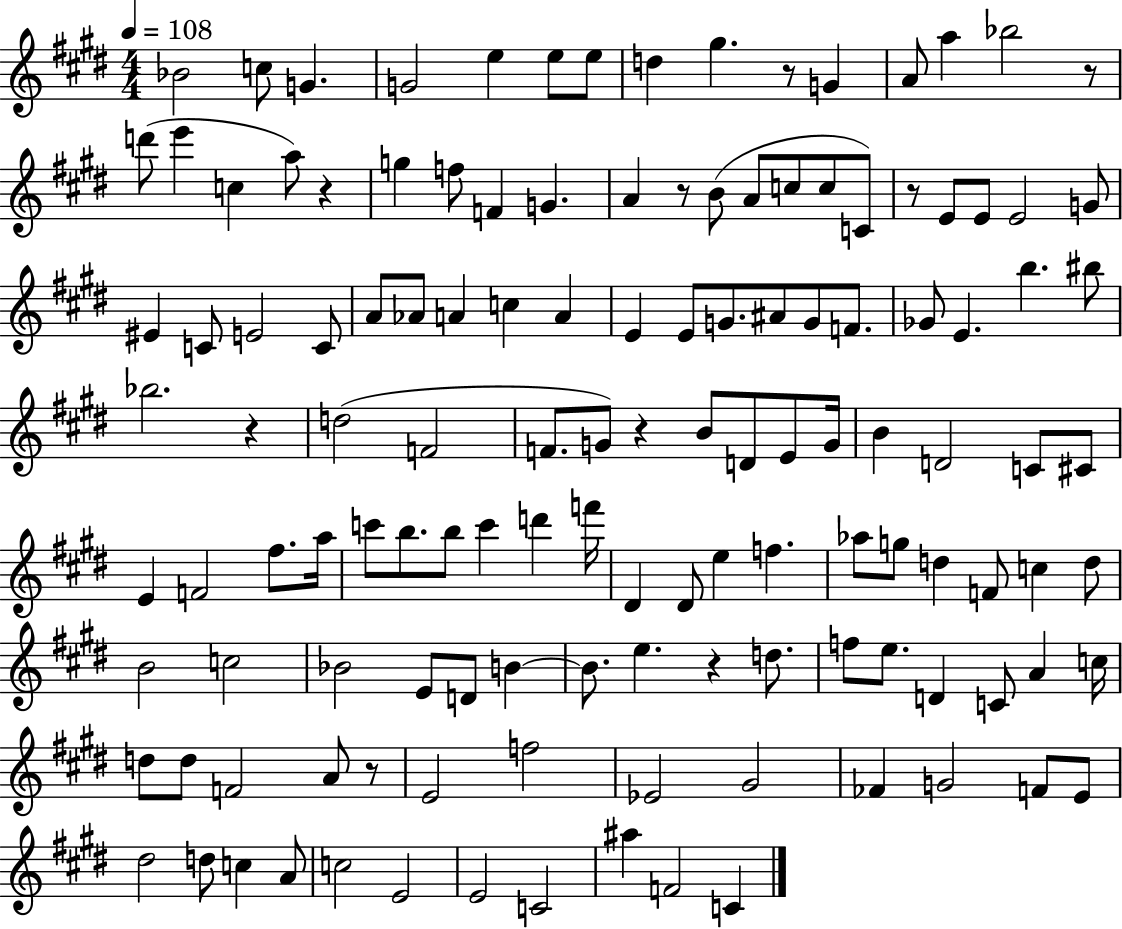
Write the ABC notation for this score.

X:1
T:
M:4/4
L:1/8
Q:1/4=108
K:E
_B4 =c =G3 | =G4 e2 e e | =d2 g3 z =G2 | A a2 _b4 z |
(=d' e'2 =c2 a) z2 | =g2 =f =F2 =G3 | A2 z (B A =c =c =C) | z E E E4 =G |
^E2 =C =E4 =C | A _A =A2 =c2 =A2 | E2 E =G3/2 ^A =G =F3/2 | _G E3 b3 ^b |
_b6 z2 | (=d4 =F4 | =F3/2 =G) z2 B =D E =G/2 | B2 =D4 =C ^C |
E2 =F4 ^f3/2 a/2 | =c' b3/2 b =c'2 =d'2 =f'/2 | D2 D e2 =f3 | _a =g =d2 =F =c2 =d |
B4 =c4 | _B4 E =D =B2- | B3/2 e3 z2 =d3/2 | =f e3/2 =D2 =C A2 =c/2 |
=d =d =F4 A z | E4 =f4 | _E4 G4 | _F2 =G4 =F E |
d4 =d =c2 A | =c4 E4 | E4 =C4 | ^a2 =F4 =C2 |]